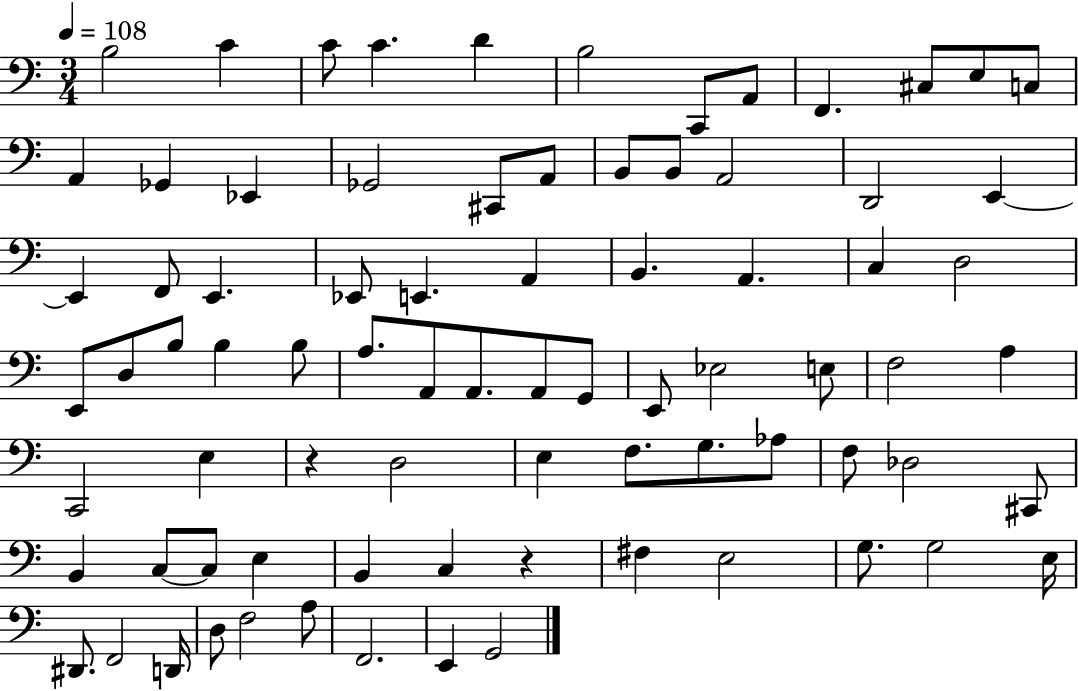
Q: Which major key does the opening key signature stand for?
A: C major